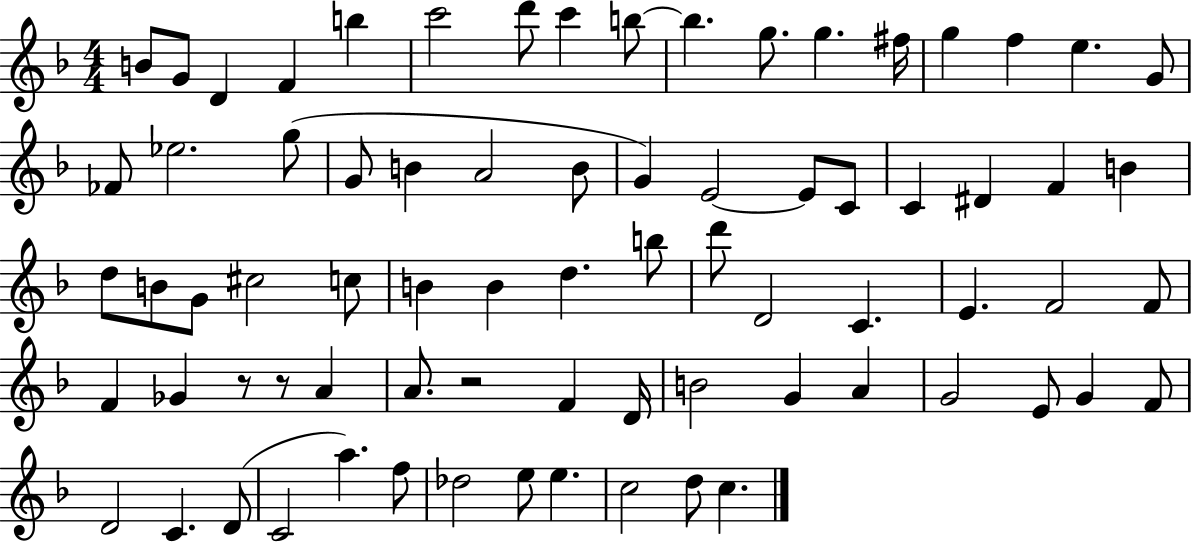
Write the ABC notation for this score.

X:1
T:
M:4/4
L:1/8
K:F
=B G D2 F2 =b2 | c'4 d' c'2 =b- | =b3 g3/2 g3 ^f/2 | g2 f2 e3 G |
_F _e6 (g | G =B2 A4 =B | G2) E4- E C | C2 ^D2 F2 =B2 |
d =B G ^c4 =c | =B2 =B2 d3 =b | d' D4 C3 | E3 F4 F |
F2 _G2 z z A2 | A3/2 z4 F2 D/2 | =B4 G2 A2 | G4 E G2 F |
D4 C3 (D | C4 a3) f | _d4 e e3 | c4 d c3 |]